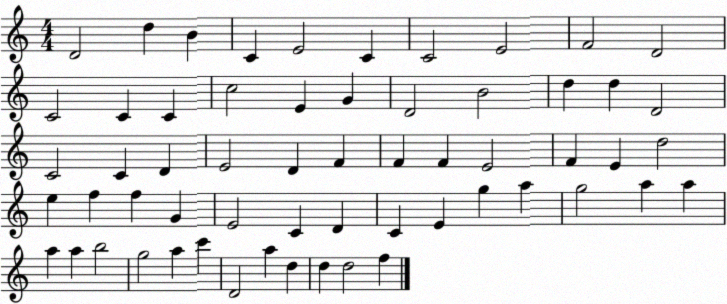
X:1
T:
M:4/4
L:1/8
K:C
D4 d2 B2 | C2 E4 C2 | C4 E4 | F4 D4 |
C4 C2 C2 | c4 E2 G2 | D4 B4 | d2 d2 D4 |
C4 C2 D2 | E4 D2 F2 | F2 F2 E4 | F2 E2 d4 |
e2 f2 f2 G2 | E4 C2 D2 | C2 E2 g2 a2 | g4 a2 a2 |
a2 a2 b4 | g4 a2 c'2 | D4 a2 d2 | d2 d4 f2 |]